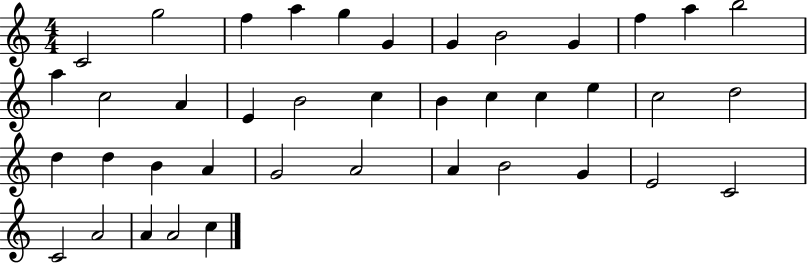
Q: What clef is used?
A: treble